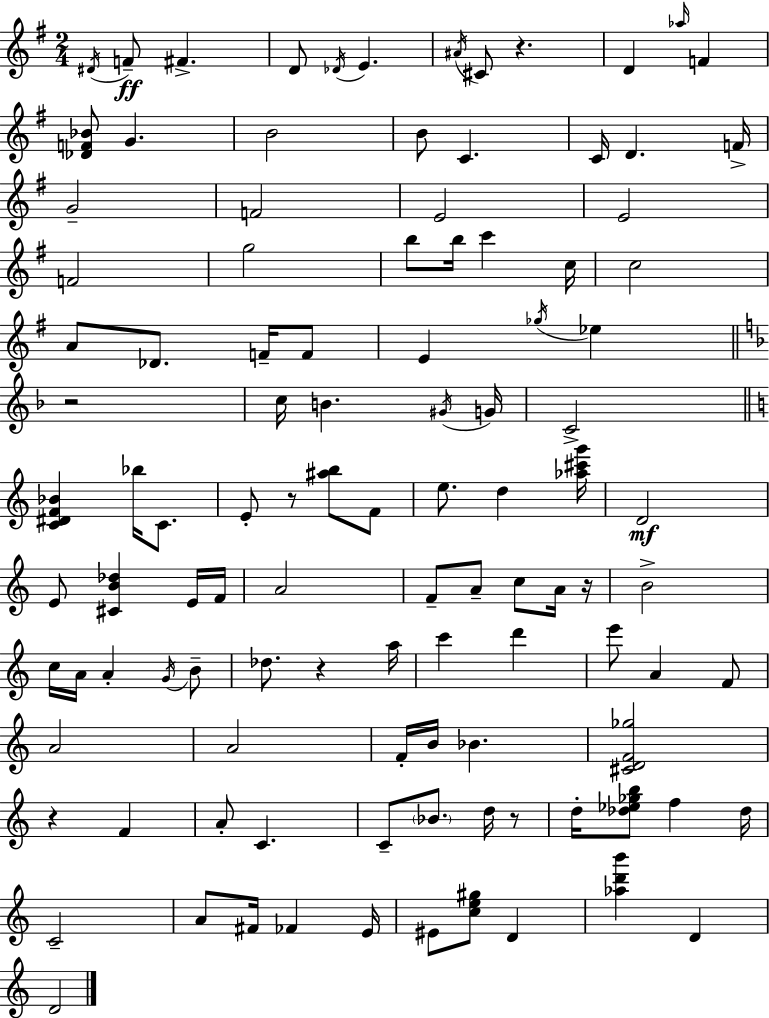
{D#4/s} F4/e F#4/q. D4/e {Db4/s} E4/q. {A#4/s} C#4/e R/q. D4/q {Ab5/s} F4/q [Db4,F4,Bb4]/e G4/q. B4/h B4/e C4/q. C4/s D4/q. F4/s G4/h F4/h E4/h E4/h F4/h G5/h B5/e B5/s C6/q C5/s C5/h A4/e Db4/e. F4/s F4/e E4/q {Gb5/s} Eb5/q R/h C5/s B4/q. {G#4/s} G4/s C4/h [C4,D#4,F4,Bb4]/q Bb5/s C4/e. E4/e R/e [A#5,B5]/e F4/e E5/e. D5/q [Ab5,C#6,G6]/s D4/h E4/e [C#4,B4,Db5]/q E4/s F4/s A4/h F4/e A4/e C5/e A4/s R/s B4/h C5/s A4/s A4/q {G4/s} B4/e Db5/e. R/q A5/s C6/q D6/q E6/e A4/q F4/e A4/h A4/h F4/s B4/s Bb4/q. [C#4,D4,F4,Gb5]/h R/q F4/q A4/e C4/q. C4/e Bb4/e. D5/s R/e D5/s [Db5,Eb5,Gb5,B5]/e F5/q Db5/s C4/h A4/e F#4/s Fb4/q E4/s E#4/e [C5,E5,G#5]/e D4/q [Ab5,D6,B6]/q D4/q D4/h